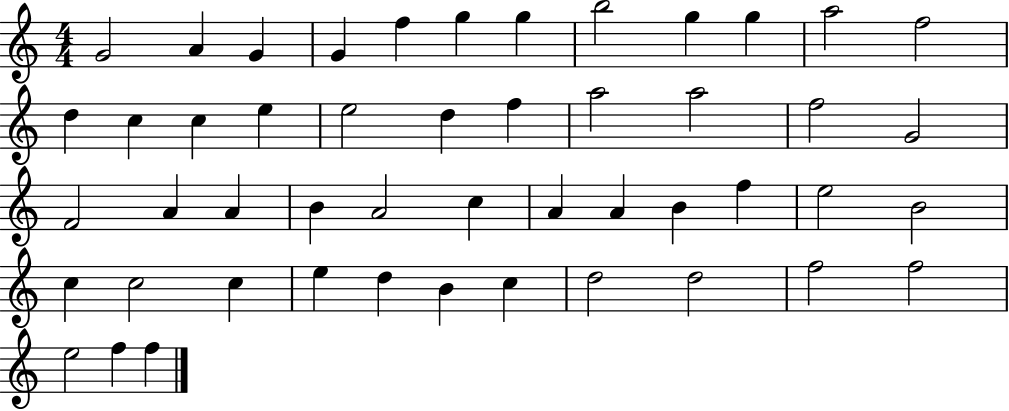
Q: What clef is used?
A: treble